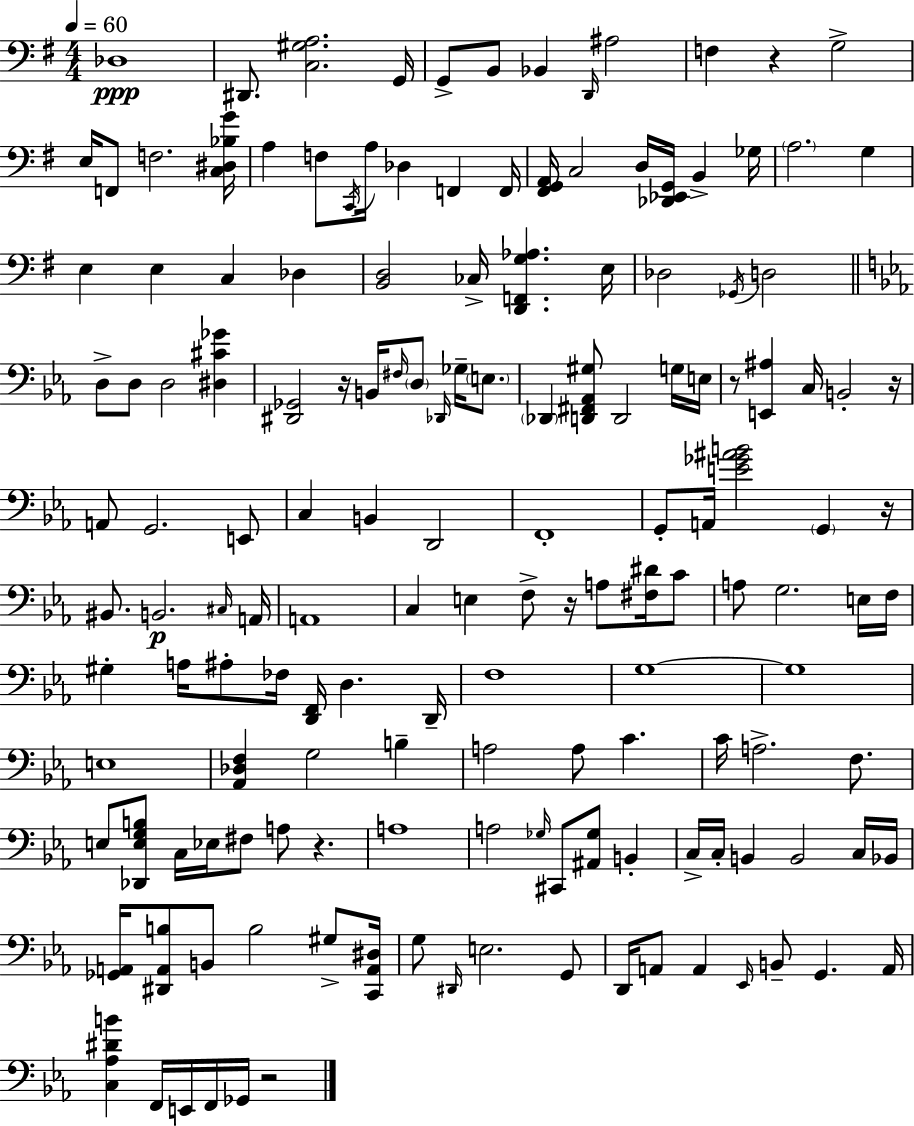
Db3/w D#2/e. [C3,G#3,A3]/h. G2/s G2/e B2/e Bb2/q {D2/s} A#3/h F3/q R/q G3/h E3/s F2/e F3/h. [C3,D#3,Bb3,G4]/s A3/q F3/e {C2/s} A3/s Db3/q F2/q F2/s [F#2,G2,A2]/s C3/h D3/s [Db2,Eb2,G2]/s B2/q Gb3/s A3/h. G3/q E3/q E3/q C3/q Db3/q [B2,D3]/h Cb3/s [D2,F2,G3,Ab3]/q. E3/s Db3/h {Gb2/s} D3/h D3/e D3/e D3/h [D#3,C#4,Gb4]/q [D#2,Gb2]/h R/s B2/s {F#3/s} D3/e {Db2/s} Gb3/s E3/e. Db2/q [D2,F#2,Ab2,G#3]/e D2/h G3/s E3/s R/e [E2,A#3]/q C3/s B2/h R/s A2/e G2/h. E2/e C3/q B2/q D2/h F2/w G2/e A2/s [E4,Gb4,A#4,B4]/h G2/q R/s B#2/e. B2/h. {C#3/s} A2/s A2/w C3/q E3/q F3/e R/s A3/e [F#3,D#4]/s C4/e A3/e G3/h. E3/s F3/s G#3/q A3/s A#3/e Fb3/s [D2,F2]/s D3/q. D2/s F3/w G3/w G3/w E3/w [Ab2,Db3,F3]/q G3/h B3/q A3/h A3/e C4/q. C4/s A3/h. F3/e. E3/e [Db2,E3,G3,B3]/e C3/s Eb3/s F#3/e A3/e R/q. A3/w A3/h {Gb3/s} C#2/e [A#2,Gb3]/e B2/q C3/s C3/s B2/q B2/h C3/s Bb2/s [Gb2,A2]/s [D#2,A2,B3]/e B2/e B3/h G#3/e [C2,A2,D#3]/s G3/e {D#2/s} E3/h. G2/e D2/s A2/e A2/q {Eb2/s} B2/e G2/q. A2/s [C3,Ab3,D#4,B4]/q F2/s E2/s F2/s Gb2/s R/h